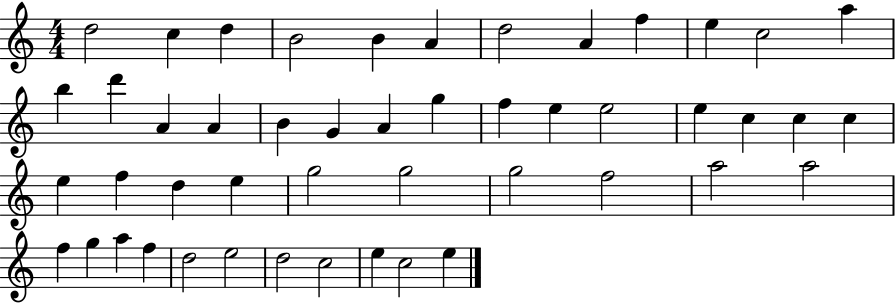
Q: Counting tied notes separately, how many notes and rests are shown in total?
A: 48